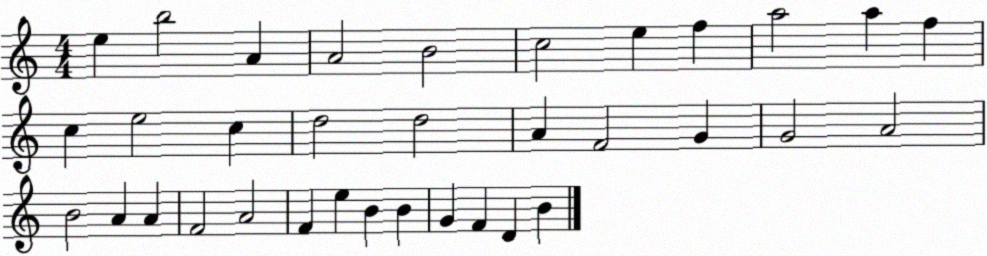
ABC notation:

X:1
T:
M:4/4
L:1/8
K:C
e2 b4 A2 | A4 B4 | c4 e2 f2 | a4 a2 f2 |
c2 e4 c2 | d4 d4 | A2 F4 G2 | G4 A4 |
B4 A2 A2 | F4 A4 | F2 e2 B2 B2 | G2 F2 D2 B2 |]